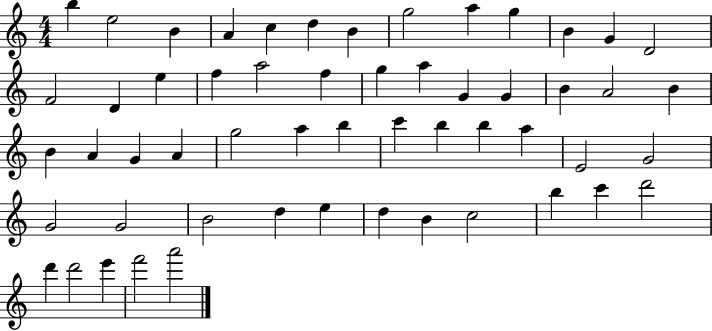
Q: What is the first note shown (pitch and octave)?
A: B5